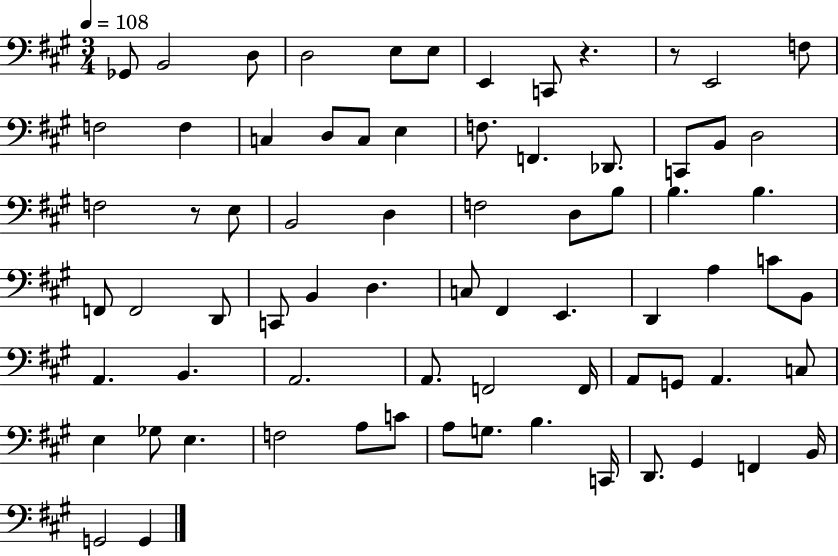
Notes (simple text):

Gb2/e B2/h D3/e D3/h E3/e E3/e E2/q C2/e R/q. R/e E2/h F3/e F3/h F3/q C3/q D3/e C3/e E3/q F3/e. F2/q. Db2/e. C2/e B2/e D3/h F3/h R/e E3/e B2/h D3/q F3/h D3/e B3/e B3/q. B3/q. F2/e F2/h D2/e C2/e B2/q D3/q. C3/e F#2/q E2/q. D2/q A3/q C4/e B2/e A2/q. B2/q. A2/h. A2/e. F2/h F2/s A2/e G2/e A2/q. C3/e E3/q Gb3/e E3/q. F3/h A3/e C4/e A3/e G3/e. B3/q. C2/s D2/e. G#2/q F2/q B2/s G2/h G2/q